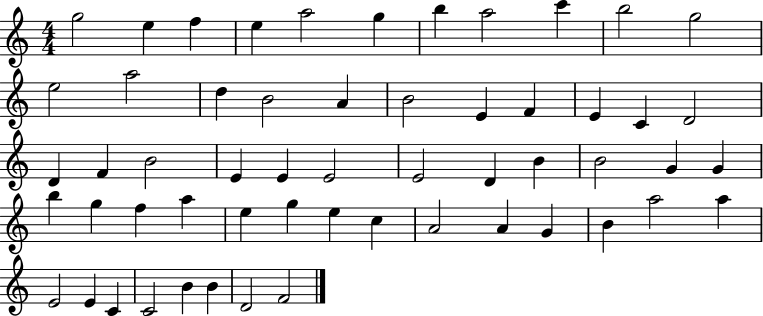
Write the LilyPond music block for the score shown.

{
  \clef treble
  \numericTimeSignature
  \time 4/4
  \key c \major
  g''2 e''4 f''4 | e''4 a''2 g''4 | b''4 a''2 c'''4 | b''2 g''2 | \break e''2 a''2 | d''4 b'2 a'4 | b'2 e'4 f'4 | e'4 c'4 d'2 | \break d'4 f'4 b'2 | e'4 e'4 e'2 | e'2 d'4 b'4 | b'2 g'4 g'4 | \break b''4 g''4 f''4 a''4 | e''4 g''4 e''4 c''4 | a'2 a'4 g'4 | b'4 a''2 a''4 | \break e'2 e'4 c'4 | c'2 b'4 b'4 | d'2 f'2 | \bar "|."
}